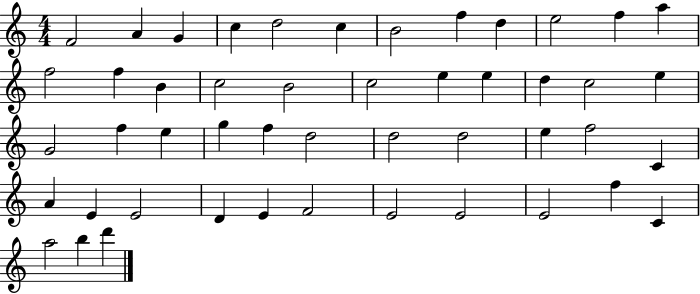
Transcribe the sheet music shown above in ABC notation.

X:1
T:
M:4/4
L:1/8
K:C
F4 A2 G2 | c2 d4 c2 | B4 f2 d2 | e4 f2 a2 |
f4 f2 B2 | c4 B4 | c4 e2 e2 | d2 c4 e2 |
G4 f2 e2 | g2 f2 d4 | d4 d4 | e2 f4 C2 |
A2 E2 E4 | D2 E2 F4 | E4 E4 | E4 f2 C2 |
a4 b2 d'2 |]